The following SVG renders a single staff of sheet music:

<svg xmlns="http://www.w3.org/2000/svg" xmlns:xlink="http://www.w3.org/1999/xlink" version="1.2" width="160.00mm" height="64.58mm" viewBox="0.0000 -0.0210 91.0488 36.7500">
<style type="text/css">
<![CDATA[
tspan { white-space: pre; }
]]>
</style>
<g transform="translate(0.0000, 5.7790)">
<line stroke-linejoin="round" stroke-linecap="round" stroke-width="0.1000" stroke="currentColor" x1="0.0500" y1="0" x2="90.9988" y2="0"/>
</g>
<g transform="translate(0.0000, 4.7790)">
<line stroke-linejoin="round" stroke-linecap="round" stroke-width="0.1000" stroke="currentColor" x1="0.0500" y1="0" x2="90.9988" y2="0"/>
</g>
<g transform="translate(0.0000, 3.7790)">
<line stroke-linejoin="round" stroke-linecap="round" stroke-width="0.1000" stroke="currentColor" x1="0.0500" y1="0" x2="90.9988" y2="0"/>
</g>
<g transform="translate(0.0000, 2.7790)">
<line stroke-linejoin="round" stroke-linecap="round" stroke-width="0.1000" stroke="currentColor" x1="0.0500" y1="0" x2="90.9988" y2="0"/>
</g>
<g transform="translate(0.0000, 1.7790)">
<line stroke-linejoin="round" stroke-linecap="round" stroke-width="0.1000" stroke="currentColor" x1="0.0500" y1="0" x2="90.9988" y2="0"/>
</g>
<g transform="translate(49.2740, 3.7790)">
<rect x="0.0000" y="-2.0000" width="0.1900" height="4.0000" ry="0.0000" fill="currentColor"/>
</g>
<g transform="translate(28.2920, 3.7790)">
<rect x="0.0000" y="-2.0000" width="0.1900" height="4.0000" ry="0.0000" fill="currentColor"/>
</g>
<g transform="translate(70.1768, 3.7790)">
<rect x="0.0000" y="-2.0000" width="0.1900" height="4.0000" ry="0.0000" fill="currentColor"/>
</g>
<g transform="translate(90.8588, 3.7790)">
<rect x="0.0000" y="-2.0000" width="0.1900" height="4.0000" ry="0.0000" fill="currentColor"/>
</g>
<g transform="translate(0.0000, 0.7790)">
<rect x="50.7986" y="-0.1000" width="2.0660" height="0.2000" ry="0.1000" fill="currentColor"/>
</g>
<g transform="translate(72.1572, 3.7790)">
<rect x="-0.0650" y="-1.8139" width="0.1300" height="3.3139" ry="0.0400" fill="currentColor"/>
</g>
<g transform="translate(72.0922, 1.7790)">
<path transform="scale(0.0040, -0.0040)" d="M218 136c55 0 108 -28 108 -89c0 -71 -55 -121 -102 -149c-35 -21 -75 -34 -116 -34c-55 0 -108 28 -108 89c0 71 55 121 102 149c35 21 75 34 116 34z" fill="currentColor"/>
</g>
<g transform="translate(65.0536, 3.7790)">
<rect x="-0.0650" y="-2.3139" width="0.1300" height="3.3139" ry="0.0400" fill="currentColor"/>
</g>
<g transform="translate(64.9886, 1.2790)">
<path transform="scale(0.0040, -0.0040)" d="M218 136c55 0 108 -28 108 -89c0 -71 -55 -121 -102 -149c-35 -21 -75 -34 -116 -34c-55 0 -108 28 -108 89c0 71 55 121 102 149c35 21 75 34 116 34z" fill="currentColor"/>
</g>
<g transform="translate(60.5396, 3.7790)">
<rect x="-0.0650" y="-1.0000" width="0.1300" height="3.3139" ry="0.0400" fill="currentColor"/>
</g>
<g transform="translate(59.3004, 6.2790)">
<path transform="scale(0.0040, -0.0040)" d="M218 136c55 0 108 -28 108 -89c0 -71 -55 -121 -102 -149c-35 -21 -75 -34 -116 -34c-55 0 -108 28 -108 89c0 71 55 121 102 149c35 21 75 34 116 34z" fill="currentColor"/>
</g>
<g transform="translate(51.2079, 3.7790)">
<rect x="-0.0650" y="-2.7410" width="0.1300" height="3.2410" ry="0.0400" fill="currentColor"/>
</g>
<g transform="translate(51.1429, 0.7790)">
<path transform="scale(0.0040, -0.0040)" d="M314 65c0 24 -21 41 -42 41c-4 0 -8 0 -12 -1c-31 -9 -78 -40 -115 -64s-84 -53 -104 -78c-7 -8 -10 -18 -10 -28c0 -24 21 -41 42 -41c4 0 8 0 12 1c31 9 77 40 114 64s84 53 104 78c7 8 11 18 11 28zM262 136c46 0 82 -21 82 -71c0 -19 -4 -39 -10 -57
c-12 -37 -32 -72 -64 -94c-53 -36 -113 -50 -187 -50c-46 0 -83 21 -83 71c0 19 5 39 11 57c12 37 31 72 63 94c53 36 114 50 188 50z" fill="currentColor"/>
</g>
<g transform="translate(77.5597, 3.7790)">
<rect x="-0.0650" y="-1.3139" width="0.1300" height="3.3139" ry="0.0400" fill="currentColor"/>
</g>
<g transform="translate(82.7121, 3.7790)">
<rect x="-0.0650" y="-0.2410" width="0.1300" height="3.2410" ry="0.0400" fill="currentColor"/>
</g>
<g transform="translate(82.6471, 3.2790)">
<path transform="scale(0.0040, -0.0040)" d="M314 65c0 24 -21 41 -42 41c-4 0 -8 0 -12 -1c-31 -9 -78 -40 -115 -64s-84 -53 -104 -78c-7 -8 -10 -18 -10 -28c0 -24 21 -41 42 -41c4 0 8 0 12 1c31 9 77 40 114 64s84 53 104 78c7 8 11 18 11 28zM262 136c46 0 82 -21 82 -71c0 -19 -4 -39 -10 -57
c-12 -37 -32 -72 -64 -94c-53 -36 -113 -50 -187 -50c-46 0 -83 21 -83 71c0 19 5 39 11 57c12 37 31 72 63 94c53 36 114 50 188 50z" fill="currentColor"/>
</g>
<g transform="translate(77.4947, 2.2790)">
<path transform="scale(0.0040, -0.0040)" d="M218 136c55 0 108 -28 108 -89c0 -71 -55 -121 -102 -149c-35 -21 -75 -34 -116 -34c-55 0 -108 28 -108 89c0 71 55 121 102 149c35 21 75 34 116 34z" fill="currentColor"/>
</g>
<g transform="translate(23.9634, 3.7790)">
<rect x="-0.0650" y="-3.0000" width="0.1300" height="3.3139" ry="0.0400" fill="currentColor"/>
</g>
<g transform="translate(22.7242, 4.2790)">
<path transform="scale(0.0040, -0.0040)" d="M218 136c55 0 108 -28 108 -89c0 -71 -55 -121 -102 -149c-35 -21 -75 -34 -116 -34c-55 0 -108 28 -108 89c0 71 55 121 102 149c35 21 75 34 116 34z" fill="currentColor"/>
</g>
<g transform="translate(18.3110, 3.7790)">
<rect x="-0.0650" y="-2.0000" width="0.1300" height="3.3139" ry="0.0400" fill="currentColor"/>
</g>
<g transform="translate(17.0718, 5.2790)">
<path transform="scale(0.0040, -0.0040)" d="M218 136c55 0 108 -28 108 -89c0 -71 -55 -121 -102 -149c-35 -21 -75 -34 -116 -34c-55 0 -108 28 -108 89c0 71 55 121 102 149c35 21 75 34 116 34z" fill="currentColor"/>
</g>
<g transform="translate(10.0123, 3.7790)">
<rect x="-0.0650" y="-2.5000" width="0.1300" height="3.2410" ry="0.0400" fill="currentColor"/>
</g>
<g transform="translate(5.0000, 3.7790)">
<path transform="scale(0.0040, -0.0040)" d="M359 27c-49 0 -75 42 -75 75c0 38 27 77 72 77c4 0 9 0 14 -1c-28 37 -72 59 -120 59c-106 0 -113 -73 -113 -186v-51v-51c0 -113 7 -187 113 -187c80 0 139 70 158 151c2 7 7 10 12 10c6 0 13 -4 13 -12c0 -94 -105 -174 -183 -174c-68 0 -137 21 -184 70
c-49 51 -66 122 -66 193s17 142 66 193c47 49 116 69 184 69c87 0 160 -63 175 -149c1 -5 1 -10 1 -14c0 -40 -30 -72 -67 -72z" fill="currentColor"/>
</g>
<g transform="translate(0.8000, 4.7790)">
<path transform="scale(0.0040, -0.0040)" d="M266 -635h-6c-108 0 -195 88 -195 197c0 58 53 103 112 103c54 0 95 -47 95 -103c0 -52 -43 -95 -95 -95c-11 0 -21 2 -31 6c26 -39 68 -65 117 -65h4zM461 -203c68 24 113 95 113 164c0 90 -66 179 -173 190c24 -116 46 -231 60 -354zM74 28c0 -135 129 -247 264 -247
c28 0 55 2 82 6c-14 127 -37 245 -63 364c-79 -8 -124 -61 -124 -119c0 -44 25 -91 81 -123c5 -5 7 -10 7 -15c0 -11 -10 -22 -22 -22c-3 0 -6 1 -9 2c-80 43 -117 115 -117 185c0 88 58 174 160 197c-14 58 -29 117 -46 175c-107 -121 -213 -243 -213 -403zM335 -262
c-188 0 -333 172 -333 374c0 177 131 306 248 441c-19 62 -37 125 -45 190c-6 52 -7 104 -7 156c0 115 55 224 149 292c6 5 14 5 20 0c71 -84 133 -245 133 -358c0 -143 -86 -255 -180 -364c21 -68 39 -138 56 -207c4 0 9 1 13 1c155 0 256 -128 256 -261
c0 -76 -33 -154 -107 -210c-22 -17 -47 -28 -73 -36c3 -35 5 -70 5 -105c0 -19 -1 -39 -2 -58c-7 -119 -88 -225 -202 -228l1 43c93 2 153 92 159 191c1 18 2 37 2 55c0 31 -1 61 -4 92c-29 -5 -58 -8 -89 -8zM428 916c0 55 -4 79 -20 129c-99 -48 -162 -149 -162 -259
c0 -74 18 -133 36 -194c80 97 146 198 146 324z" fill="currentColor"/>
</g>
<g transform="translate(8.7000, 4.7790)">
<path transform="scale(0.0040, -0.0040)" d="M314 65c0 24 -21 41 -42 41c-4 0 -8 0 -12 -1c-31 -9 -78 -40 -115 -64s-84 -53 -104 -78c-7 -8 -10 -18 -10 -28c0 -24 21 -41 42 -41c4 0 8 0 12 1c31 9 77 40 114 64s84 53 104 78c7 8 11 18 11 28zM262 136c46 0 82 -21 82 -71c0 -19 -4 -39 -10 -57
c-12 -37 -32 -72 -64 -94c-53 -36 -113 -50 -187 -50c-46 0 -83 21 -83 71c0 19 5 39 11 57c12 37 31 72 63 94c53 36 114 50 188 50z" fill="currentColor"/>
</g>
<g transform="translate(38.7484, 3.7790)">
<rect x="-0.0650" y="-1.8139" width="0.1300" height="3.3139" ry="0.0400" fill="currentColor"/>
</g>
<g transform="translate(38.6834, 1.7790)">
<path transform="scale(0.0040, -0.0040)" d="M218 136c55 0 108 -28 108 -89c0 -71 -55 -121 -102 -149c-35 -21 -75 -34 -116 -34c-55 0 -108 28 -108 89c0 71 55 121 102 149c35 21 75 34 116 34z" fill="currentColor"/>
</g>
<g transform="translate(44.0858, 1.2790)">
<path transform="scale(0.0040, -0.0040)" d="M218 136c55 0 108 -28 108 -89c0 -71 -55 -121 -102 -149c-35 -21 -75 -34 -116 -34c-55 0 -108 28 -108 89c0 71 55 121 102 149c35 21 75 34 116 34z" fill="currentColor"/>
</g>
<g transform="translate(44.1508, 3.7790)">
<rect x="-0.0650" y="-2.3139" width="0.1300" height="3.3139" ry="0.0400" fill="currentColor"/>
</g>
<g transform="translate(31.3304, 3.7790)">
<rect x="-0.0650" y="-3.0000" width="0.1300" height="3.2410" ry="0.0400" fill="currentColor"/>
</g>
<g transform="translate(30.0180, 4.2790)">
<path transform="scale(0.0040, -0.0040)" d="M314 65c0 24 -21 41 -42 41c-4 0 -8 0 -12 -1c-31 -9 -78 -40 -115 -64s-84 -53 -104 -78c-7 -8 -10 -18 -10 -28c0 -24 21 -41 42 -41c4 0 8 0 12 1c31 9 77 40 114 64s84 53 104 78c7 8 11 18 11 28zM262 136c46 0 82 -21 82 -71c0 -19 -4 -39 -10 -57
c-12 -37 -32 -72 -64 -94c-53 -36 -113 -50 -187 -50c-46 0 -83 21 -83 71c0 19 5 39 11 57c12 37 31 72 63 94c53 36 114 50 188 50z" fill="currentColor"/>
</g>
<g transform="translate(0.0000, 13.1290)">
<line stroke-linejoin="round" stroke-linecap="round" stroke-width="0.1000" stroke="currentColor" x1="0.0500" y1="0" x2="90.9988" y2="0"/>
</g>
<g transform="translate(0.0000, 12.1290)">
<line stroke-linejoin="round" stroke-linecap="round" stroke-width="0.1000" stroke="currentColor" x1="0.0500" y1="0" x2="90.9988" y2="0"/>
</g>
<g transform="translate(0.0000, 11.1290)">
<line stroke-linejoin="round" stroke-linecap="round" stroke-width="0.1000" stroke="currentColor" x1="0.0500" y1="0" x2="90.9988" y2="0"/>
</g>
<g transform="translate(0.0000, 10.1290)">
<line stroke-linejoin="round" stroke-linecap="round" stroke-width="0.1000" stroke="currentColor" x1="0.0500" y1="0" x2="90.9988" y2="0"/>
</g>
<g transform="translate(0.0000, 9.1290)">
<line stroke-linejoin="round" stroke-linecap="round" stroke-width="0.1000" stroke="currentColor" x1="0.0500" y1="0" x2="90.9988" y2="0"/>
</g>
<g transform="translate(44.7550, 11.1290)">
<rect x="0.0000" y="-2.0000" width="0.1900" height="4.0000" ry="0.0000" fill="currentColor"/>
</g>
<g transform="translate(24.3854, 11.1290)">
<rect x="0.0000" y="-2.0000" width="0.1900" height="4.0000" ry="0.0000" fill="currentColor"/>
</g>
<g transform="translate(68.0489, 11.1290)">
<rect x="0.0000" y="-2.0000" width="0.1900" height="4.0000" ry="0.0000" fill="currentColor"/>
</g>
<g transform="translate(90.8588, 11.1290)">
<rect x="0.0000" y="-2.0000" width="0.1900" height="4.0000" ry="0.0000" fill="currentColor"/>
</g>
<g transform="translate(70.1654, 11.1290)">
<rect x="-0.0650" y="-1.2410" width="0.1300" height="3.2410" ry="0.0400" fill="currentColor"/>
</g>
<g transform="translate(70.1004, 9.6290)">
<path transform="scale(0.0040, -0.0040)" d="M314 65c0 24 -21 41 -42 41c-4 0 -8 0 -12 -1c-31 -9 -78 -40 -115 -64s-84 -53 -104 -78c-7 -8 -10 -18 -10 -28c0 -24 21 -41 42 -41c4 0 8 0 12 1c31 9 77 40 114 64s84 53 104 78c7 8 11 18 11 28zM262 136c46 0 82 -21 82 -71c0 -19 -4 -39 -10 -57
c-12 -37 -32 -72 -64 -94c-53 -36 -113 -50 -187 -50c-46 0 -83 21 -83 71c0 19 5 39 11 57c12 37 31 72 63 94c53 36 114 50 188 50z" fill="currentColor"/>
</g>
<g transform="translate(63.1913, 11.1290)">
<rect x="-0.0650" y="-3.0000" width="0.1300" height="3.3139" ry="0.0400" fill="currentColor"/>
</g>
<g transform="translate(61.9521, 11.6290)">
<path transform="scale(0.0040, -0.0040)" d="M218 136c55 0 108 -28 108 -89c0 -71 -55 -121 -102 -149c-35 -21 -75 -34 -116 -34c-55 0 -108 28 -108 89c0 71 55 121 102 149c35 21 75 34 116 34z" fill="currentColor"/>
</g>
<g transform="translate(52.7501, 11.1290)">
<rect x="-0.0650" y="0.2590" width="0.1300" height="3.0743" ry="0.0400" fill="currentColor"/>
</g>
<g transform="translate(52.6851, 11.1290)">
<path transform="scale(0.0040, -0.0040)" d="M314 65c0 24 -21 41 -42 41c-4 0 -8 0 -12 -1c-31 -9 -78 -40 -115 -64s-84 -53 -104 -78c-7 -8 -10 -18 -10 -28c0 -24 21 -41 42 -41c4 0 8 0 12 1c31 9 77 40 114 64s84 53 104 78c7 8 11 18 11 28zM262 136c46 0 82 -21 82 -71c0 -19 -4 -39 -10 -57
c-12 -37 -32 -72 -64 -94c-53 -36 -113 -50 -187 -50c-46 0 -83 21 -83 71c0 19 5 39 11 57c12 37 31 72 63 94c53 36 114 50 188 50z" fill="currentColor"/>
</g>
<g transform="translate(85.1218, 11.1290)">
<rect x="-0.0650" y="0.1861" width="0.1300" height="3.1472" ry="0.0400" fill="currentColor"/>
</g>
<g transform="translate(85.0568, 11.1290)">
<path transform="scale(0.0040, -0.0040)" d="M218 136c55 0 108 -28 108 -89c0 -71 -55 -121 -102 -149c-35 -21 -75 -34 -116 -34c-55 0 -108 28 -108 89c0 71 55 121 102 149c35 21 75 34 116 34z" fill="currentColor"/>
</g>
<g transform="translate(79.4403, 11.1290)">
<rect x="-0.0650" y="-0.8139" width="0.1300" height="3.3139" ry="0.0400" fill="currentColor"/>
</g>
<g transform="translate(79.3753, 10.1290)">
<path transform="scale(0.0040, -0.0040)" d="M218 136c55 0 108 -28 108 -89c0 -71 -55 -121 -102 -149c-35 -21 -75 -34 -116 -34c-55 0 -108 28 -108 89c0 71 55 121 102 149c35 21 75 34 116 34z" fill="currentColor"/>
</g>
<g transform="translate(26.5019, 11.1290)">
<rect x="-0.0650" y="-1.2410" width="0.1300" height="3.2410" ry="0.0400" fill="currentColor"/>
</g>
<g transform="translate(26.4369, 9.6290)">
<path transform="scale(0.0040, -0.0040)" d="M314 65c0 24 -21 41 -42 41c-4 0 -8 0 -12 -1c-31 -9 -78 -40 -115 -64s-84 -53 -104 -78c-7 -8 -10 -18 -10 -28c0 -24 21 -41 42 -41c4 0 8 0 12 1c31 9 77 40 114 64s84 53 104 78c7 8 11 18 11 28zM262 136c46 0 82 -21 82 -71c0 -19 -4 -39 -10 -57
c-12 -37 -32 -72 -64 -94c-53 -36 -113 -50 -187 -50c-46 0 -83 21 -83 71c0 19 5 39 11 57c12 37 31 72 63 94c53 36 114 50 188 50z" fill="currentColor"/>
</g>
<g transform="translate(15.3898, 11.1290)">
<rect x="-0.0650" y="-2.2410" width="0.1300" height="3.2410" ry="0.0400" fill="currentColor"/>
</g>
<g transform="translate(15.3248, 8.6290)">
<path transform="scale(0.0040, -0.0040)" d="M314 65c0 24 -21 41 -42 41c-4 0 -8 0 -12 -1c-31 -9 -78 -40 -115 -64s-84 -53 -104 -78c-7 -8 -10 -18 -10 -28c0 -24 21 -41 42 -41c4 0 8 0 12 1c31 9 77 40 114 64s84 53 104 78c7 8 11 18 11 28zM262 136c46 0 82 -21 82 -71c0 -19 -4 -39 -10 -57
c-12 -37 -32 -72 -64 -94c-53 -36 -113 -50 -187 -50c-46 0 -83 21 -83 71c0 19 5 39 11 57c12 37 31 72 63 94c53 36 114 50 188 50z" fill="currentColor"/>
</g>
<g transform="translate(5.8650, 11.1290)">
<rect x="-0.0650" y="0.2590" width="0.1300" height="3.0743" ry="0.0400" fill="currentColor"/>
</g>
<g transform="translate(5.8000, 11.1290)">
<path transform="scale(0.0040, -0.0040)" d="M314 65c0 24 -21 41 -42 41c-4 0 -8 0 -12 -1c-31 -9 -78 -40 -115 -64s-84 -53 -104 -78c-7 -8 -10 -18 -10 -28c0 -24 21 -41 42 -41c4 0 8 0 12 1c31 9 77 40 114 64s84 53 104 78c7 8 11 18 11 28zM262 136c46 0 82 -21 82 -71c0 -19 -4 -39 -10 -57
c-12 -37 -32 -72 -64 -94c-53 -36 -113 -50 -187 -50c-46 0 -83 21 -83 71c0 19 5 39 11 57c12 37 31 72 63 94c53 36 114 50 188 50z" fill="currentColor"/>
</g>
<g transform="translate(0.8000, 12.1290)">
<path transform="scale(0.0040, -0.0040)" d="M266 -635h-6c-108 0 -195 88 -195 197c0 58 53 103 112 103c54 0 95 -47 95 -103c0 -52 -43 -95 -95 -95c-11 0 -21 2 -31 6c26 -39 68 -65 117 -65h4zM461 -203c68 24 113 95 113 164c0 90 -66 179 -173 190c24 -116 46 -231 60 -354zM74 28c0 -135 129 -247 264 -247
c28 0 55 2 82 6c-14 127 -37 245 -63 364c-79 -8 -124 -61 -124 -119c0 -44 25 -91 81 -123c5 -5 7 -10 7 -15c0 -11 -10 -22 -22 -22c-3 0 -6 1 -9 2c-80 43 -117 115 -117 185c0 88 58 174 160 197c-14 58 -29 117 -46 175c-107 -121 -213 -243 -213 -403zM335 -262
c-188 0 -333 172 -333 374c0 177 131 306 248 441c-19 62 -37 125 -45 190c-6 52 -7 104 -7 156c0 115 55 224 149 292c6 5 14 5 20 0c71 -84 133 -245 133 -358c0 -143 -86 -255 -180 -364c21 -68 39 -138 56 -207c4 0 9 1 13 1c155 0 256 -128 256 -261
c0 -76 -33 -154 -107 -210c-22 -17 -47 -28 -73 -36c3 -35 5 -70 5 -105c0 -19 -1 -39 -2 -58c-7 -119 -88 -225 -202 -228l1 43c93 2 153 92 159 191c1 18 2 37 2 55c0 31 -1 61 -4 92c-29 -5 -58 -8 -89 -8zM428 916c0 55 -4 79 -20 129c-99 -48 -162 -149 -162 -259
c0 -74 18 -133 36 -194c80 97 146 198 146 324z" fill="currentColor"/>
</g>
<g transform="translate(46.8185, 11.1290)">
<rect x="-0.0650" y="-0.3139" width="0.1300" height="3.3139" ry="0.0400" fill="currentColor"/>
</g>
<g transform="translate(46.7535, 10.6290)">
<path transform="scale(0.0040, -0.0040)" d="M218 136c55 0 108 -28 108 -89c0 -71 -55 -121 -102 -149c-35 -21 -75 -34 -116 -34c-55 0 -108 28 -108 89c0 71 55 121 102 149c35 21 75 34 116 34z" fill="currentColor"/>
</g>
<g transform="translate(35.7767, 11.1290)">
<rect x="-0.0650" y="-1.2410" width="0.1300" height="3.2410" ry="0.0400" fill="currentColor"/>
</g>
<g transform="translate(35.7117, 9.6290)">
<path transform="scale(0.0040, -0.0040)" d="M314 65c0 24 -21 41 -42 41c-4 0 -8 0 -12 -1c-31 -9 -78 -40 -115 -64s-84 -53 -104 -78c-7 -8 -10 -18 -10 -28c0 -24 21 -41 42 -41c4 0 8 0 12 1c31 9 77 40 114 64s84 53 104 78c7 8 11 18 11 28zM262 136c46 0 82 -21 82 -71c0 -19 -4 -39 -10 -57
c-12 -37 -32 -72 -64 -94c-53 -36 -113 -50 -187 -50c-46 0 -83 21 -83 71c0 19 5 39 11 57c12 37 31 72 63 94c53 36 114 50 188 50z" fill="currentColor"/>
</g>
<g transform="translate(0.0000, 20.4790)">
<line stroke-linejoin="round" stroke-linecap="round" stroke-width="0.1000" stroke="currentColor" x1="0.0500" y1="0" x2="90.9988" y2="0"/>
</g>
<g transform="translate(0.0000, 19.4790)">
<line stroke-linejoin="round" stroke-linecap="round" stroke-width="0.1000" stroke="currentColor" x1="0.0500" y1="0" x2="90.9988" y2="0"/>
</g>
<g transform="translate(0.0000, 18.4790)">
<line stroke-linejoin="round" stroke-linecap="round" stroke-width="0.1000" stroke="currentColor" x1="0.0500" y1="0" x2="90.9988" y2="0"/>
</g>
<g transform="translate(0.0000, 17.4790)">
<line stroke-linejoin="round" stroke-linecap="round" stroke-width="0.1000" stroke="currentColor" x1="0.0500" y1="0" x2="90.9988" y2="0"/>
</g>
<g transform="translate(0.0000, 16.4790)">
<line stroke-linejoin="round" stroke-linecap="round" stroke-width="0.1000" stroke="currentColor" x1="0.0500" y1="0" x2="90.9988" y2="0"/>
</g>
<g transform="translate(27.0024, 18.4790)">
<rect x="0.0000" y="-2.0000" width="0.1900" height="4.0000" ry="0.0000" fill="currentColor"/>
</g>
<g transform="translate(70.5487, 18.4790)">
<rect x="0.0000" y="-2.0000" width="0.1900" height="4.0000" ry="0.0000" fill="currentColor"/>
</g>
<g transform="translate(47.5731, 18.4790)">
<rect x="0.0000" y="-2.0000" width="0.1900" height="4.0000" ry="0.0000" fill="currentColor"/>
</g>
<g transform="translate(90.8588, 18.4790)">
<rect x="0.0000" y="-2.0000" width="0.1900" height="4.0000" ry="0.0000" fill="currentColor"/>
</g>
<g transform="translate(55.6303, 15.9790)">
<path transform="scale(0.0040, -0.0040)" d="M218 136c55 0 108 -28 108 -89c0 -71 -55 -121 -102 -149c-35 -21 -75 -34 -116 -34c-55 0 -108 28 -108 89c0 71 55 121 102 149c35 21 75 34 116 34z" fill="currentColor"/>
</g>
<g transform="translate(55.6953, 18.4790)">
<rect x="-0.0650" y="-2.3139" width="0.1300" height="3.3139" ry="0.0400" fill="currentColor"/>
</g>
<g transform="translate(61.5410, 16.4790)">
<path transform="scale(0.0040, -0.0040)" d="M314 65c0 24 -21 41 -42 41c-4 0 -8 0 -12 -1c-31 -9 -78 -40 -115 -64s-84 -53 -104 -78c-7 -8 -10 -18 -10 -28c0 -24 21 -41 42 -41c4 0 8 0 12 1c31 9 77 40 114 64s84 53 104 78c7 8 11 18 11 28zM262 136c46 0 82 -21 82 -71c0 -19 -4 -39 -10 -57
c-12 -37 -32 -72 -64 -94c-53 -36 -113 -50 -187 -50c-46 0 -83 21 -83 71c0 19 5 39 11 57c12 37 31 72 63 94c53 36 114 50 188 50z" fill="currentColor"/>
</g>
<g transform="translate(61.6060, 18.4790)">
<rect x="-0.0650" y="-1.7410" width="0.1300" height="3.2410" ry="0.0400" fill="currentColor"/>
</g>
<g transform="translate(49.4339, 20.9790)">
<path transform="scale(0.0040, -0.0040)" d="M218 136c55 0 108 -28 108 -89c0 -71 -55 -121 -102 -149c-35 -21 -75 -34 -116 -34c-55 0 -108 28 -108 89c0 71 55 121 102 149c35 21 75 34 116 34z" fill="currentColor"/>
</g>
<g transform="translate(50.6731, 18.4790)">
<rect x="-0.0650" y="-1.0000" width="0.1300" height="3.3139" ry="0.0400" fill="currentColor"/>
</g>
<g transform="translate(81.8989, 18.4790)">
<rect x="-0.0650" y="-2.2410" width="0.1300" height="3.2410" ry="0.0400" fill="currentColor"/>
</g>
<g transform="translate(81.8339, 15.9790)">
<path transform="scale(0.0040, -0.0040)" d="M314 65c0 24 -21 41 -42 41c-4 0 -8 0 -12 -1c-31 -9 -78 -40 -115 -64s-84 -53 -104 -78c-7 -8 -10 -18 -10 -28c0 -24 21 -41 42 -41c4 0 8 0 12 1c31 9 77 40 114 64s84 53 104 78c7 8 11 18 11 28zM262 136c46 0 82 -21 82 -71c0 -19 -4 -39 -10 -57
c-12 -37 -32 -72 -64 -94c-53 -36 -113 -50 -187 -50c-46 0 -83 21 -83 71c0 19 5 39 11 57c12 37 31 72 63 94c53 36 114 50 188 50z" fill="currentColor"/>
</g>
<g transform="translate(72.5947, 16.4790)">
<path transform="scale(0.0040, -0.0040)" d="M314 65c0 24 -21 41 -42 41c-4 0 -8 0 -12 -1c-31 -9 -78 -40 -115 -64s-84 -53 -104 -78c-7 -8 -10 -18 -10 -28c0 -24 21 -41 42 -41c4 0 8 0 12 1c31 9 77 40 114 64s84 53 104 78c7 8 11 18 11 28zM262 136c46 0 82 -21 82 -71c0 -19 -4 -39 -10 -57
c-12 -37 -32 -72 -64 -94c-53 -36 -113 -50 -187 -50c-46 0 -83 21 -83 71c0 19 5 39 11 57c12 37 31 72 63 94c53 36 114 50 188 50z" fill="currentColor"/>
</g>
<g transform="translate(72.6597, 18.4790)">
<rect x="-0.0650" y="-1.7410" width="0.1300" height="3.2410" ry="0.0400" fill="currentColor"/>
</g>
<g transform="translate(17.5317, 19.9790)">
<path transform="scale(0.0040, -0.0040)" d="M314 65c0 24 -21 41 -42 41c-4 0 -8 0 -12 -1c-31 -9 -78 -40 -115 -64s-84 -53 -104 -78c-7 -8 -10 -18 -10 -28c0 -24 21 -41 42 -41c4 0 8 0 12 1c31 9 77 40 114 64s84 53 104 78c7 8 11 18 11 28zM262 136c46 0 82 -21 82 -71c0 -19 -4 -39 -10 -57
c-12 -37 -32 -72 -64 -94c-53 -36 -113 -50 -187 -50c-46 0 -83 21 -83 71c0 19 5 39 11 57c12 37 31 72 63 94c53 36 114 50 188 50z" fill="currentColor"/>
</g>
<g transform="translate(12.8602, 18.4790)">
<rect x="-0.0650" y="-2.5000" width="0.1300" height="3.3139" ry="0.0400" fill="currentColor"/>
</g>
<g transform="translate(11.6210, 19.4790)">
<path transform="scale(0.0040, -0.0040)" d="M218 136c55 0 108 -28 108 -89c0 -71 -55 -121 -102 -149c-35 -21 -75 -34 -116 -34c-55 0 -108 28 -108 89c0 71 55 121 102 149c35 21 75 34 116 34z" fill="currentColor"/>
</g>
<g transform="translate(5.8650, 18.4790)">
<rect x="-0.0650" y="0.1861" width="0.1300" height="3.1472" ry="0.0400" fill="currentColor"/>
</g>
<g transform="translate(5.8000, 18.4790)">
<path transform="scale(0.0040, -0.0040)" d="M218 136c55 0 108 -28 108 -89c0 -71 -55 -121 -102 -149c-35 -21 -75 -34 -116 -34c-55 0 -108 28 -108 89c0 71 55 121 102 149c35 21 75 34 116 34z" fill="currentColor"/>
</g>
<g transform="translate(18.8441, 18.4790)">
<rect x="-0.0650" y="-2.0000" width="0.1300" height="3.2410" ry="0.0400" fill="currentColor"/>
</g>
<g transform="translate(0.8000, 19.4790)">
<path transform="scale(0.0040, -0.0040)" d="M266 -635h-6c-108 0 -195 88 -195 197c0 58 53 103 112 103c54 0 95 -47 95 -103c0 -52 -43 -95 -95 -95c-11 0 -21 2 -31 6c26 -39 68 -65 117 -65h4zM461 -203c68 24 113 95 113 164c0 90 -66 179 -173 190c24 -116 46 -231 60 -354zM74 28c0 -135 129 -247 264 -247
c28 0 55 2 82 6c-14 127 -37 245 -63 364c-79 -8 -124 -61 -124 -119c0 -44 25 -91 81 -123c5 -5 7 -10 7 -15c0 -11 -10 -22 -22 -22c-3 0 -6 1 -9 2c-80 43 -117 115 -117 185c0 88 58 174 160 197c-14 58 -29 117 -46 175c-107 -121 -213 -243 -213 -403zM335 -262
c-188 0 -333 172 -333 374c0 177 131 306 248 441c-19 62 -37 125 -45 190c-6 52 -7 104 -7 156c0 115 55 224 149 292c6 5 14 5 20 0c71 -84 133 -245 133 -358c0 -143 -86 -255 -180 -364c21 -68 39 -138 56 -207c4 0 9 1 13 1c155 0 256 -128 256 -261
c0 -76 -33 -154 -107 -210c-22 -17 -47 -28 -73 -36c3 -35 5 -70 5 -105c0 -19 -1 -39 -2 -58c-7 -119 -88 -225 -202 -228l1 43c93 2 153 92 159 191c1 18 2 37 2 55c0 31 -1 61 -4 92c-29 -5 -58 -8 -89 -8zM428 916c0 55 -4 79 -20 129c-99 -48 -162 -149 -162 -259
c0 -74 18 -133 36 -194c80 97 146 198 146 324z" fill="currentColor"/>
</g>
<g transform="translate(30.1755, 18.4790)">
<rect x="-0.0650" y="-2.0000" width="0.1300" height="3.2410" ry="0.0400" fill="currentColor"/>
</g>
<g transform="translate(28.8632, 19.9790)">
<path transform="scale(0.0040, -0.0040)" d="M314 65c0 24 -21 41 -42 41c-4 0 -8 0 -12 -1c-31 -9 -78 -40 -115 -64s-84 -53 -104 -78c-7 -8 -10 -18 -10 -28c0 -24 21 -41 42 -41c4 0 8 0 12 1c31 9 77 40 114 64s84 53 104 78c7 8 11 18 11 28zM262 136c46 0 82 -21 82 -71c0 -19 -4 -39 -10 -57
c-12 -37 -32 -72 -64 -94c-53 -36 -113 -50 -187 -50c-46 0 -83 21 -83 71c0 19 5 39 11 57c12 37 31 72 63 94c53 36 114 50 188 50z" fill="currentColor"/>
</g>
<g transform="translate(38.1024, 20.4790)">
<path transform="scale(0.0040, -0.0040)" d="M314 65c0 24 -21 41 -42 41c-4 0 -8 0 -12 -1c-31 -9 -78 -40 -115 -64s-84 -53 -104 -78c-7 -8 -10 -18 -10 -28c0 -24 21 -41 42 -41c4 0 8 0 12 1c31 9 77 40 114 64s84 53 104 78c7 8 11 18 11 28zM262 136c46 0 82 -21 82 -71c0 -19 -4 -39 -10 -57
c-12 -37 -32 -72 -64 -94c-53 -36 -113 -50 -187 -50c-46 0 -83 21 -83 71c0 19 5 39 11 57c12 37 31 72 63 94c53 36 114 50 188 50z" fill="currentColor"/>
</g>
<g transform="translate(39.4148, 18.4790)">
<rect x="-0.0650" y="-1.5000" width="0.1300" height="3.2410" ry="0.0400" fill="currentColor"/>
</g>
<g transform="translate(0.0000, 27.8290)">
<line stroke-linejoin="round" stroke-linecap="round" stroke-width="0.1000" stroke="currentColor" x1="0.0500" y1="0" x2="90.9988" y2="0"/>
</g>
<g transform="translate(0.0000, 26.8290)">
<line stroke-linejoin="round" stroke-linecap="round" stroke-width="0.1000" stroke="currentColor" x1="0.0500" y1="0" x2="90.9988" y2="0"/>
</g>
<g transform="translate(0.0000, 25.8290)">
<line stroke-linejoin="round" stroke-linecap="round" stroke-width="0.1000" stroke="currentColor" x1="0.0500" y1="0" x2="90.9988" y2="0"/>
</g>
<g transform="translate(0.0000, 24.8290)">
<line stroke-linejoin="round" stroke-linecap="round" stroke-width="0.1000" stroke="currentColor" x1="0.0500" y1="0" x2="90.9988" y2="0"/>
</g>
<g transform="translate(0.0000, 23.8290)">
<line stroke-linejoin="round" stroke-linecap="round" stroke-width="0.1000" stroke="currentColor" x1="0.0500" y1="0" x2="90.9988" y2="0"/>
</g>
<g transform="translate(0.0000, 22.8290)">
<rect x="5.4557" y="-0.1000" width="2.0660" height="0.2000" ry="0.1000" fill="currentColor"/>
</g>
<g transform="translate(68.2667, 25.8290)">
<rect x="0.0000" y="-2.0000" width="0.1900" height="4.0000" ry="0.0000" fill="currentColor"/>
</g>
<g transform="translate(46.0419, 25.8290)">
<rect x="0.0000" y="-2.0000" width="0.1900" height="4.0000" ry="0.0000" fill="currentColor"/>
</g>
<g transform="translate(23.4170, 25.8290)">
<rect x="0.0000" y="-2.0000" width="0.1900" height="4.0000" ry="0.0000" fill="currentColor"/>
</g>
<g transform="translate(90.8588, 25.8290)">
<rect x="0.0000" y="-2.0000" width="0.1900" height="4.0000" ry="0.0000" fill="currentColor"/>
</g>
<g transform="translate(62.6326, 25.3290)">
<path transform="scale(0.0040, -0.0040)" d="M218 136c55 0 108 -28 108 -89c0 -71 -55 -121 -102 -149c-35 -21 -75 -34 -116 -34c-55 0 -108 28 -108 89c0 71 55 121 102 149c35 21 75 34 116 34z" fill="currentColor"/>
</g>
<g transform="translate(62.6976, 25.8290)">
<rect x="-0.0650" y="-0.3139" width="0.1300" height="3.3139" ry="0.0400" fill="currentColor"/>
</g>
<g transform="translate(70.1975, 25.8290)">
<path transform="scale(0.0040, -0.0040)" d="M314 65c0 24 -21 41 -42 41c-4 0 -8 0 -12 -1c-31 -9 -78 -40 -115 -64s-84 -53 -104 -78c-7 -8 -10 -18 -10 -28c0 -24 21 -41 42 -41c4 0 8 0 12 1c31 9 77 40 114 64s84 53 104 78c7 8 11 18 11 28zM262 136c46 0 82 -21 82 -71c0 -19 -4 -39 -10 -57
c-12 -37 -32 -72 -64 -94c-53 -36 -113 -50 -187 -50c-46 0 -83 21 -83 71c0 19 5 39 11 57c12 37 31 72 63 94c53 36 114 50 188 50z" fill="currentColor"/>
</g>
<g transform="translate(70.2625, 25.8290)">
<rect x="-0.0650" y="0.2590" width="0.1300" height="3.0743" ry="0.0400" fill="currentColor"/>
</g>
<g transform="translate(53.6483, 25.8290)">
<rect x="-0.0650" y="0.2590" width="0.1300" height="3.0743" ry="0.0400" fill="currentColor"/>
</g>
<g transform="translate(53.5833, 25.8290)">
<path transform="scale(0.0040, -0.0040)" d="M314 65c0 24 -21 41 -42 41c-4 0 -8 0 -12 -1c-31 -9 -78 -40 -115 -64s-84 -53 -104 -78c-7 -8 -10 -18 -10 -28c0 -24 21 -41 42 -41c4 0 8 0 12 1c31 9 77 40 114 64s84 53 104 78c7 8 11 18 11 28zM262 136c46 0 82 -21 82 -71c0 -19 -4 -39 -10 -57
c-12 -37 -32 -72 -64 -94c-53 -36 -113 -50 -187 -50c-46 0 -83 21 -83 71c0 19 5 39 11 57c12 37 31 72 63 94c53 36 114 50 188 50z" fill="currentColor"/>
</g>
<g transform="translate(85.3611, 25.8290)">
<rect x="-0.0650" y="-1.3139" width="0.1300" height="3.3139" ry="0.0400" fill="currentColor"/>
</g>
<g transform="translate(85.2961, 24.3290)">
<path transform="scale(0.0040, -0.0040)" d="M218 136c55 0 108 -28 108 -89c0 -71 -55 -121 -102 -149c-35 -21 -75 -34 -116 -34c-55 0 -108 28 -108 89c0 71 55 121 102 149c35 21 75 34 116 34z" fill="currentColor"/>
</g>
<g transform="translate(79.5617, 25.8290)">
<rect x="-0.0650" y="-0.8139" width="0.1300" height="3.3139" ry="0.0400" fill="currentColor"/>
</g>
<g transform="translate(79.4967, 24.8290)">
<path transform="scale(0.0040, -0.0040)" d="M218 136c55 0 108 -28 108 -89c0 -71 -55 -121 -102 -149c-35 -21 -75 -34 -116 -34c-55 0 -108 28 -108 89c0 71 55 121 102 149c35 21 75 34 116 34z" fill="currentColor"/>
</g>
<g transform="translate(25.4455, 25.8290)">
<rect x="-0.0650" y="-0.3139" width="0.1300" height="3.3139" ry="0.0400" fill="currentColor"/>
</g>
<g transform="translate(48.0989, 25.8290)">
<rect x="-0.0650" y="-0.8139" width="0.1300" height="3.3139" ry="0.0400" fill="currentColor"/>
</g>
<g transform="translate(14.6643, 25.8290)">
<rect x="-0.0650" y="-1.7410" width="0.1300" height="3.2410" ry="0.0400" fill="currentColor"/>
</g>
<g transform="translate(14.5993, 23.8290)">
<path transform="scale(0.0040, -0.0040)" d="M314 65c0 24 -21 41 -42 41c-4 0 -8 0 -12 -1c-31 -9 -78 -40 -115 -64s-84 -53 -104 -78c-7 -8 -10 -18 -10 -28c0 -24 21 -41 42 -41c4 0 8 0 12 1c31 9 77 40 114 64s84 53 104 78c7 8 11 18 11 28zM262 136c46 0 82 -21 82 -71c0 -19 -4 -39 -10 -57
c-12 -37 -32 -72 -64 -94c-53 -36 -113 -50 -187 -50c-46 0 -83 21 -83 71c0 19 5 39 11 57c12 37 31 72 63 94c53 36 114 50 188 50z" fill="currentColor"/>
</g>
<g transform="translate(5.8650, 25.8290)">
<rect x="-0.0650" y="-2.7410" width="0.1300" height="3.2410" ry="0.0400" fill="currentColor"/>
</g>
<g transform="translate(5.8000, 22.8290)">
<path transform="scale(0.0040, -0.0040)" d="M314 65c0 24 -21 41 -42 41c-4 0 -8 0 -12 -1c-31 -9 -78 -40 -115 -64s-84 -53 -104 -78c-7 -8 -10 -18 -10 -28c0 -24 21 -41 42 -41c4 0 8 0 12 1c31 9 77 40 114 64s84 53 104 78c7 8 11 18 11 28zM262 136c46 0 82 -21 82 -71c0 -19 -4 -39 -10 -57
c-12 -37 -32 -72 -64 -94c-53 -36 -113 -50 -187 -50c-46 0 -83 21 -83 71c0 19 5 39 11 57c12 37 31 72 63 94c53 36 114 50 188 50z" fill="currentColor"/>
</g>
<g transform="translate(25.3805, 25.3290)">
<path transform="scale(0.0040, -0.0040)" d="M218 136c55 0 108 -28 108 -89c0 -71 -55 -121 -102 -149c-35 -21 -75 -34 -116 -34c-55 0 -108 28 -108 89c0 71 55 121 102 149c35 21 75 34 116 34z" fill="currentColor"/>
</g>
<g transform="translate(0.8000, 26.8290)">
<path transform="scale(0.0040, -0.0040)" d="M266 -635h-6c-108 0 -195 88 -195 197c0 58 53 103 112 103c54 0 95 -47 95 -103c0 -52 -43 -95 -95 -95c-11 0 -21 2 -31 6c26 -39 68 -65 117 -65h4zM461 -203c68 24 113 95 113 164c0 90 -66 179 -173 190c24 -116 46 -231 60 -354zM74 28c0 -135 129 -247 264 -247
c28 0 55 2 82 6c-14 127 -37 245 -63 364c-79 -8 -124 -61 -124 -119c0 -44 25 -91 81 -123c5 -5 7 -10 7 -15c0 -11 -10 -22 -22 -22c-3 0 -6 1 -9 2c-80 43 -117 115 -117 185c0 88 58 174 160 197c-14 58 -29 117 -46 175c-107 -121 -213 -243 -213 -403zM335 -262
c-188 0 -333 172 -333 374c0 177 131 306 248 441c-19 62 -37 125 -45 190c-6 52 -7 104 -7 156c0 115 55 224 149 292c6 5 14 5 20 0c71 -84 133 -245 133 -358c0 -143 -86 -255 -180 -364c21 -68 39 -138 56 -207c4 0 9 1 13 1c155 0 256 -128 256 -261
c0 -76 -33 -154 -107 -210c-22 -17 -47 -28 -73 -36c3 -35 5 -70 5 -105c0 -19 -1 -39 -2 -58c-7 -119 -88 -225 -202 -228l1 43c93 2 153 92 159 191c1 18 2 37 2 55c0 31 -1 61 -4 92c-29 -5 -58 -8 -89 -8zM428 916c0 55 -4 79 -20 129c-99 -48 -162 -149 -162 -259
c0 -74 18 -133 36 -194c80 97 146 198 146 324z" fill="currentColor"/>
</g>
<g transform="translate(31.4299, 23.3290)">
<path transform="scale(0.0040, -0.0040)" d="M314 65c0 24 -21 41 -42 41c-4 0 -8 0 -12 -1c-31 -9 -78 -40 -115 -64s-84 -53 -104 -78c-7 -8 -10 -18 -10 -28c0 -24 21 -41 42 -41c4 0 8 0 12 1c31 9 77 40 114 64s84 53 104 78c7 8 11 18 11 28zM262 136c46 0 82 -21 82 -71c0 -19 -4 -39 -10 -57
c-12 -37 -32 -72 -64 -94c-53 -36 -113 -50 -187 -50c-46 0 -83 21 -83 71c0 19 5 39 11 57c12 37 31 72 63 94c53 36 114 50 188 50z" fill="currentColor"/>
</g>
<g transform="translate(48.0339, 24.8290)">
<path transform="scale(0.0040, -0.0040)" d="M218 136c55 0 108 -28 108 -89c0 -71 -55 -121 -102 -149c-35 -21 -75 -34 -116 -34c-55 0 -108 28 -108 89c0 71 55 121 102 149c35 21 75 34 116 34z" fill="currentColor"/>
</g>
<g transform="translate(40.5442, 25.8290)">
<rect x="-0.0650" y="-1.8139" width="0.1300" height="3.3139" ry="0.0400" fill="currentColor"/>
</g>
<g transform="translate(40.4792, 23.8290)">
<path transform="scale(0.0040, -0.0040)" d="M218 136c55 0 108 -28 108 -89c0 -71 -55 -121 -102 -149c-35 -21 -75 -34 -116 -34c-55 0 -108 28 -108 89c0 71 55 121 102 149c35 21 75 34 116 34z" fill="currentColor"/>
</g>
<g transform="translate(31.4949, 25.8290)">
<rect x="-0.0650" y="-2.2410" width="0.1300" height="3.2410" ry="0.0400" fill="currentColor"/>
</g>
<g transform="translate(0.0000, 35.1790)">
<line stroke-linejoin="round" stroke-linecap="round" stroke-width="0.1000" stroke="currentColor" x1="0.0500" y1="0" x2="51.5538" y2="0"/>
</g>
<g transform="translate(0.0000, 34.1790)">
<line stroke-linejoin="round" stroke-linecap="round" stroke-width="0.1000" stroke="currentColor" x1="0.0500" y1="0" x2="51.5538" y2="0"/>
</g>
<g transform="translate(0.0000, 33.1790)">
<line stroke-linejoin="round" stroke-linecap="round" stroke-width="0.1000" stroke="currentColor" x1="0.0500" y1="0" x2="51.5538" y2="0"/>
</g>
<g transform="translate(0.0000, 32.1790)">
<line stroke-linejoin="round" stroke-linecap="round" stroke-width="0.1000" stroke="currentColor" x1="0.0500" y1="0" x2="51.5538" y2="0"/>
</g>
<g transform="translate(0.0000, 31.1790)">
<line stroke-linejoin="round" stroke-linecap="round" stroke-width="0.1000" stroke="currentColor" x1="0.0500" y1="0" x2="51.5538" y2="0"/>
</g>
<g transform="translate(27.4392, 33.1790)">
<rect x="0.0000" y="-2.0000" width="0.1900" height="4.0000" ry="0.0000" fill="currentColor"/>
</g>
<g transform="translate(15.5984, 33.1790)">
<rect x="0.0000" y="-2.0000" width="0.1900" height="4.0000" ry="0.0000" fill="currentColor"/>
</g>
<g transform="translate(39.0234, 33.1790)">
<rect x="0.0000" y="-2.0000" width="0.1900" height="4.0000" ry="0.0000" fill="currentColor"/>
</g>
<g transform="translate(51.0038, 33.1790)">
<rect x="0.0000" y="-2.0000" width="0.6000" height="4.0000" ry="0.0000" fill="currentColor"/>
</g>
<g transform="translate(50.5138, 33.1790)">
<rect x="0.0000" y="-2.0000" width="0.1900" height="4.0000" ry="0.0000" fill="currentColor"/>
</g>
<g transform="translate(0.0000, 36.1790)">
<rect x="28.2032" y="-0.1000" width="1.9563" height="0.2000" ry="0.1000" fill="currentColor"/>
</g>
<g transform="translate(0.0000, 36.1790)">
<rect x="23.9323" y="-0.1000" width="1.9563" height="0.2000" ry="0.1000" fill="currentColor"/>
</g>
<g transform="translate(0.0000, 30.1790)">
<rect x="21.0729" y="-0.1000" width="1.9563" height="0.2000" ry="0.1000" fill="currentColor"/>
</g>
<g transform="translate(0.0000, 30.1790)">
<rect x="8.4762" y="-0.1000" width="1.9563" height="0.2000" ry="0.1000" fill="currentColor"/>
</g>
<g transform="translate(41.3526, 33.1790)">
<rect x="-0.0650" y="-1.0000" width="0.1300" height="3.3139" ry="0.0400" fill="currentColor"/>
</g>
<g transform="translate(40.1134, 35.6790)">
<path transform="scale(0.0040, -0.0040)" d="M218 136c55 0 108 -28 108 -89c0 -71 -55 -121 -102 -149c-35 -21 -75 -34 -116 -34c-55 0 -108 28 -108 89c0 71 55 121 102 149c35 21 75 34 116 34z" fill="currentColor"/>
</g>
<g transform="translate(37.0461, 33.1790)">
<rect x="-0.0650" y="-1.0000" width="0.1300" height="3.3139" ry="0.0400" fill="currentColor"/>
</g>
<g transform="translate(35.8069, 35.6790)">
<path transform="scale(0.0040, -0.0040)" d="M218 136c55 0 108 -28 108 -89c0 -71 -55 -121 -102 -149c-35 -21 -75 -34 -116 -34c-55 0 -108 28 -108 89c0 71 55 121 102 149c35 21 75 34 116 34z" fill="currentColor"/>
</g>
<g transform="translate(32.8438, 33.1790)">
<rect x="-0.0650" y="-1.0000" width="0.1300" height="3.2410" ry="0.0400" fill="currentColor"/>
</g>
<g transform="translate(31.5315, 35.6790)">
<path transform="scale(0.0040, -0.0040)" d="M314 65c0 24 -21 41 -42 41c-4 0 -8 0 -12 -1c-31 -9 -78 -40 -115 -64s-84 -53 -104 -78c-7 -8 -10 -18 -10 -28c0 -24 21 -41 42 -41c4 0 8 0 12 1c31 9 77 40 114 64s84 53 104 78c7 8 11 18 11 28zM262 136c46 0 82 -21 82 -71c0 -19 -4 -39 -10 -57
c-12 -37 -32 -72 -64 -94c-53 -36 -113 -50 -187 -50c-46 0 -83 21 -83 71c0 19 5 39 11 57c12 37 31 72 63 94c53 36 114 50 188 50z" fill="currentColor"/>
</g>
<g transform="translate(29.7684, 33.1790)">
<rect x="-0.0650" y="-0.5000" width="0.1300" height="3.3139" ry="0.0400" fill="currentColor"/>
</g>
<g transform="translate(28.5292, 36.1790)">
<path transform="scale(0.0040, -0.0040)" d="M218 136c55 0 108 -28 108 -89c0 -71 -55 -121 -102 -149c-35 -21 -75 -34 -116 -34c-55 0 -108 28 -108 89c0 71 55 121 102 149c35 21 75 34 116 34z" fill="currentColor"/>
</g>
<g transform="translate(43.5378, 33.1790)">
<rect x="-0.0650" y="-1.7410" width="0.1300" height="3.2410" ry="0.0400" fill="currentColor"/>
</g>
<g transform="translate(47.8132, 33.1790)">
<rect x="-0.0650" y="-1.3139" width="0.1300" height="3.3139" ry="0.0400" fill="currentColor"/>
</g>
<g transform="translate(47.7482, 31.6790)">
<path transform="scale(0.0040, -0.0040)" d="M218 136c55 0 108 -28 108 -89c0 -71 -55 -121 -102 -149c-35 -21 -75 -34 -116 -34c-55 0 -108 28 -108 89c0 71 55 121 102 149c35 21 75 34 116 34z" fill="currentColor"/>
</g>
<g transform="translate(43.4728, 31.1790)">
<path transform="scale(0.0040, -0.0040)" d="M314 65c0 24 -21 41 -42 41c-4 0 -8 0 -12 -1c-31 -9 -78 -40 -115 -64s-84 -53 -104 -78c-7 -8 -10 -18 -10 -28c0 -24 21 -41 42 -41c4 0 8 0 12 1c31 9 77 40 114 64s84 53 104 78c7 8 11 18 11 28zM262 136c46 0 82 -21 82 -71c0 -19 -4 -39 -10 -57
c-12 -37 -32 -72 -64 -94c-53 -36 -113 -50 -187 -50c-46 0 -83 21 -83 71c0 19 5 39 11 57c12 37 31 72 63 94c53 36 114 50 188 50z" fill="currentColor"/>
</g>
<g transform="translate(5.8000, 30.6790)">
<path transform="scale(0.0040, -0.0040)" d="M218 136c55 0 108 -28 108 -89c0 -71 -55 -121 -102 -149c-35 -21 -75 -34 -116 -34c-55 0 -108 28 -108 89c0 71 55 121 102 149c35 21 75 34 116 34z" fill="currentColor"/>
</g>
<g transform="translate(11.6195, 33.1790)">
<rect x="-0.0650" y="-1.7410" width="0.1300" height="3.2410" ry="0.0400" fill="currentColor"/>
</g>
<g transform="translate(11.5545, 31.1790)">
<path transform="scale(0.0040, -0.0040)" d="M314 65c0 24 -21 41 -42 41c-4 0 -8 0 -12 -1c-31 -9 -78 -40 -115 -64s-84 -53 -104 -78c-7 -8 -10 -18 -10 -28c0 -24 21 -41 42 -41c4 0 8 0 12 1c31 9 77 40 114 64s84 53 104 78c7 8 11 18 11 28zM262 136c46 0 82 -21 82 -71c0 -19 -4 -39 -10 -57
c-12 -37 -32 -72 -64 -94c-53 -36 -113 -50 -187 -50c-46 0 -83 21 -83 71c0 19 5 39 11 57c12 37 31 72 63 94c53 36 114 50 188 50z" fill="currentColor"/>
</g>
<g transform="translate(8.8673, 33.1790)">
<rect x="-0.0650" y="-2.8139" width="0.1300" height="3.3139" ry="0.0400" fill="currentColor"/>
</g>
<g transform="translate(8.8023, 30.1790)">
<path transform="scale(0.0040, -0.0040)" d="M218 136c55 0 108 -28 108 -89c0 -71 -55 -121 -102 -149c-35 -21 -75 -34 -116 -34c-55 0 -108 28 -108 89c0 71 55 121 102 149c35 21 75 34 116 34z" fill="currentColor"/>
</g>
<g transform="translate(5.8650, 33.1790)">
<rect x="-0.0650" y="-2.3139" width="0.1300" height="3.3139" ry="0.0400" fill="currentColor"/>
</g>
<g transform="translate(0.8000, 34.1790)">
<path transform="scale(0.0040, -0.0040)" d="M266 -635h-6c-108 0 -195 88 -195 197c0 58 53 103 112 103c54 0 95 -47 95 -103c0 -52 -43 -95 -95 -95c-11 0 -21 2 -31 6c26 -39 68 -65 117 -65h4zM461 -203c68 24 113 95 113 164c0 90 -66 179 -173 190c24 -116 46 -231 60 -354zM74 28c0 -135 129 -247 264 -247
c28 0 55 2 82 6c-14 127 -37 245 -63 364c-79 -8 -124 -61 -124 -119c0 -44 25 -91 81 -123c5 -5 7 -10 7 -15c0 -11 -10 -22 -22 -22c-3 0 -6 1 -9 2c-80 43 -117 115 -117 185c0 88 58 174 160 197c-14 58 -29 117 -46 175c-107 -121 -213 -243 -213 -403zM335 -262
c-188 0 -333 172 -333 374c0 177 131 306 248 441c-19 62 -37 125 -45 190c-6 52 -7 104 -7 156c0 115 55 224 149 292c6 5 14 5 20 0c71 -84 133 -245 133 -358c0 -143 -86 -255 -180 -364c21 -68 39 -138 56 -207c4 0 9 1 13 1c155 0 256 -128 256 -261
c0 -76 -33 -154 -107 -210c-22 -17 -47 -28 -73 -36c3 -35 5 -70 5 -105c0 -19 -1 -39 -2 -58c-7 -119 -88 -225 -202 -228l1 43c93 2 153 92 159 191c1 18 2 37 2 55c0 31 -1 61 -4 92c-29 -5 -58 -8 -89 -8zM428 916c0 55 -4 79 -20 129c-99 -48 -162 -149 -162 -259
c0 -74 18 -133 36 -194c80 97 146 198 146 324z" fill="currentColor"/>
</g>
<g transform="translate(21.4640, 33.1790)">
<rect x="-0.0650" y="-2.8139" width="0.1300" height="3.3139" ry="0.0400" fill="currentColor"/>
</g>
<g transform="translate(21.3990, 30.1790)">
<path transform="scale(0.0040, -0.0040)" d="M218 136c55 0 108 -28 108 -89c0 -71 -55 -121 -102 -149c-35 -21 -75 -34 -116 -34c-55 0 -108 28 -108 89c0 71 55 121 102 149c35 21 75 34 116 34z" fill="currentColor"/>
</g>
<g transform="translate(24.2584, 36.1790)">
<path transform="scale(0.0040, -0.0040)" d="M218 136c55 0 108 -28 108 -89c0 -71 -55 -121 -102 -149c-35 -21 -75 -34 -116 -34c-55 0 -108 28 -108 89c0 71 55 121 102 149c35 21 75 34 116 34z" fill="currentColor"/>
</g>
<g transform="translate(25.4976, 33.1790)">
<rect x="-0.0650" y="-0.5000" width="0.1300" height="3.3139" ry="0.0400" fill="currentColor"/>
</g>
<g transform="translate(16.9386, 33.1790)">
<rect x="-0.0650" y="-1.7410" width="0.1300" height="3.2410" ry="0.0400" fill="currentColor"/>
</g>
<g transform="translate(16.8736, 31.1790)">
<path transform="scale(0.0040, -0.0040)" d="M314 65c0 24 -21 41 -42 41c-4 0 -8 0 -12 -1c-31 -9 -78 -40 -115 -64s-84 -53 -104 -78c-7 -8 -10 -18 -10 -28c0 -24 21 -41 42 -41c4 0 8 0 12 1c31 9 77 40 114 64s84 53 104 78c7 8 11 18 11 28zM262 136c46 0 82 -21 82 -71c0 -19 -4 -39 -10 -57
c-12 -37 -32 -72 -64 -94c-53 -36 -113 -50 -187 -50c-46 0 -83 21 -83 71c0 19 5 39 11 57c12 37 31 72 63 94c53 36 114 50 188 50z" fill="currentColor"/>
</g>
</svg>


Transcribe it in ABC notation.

X:1
T:
M:C
L:1/8
K:C
G4 F2 A2 | A4 f2 g2 | a4 D2 g2 | f2 e2 c4 |
B4 g4 | e4 e4 | c2 B4 A2 | e4 d2 B2 |
B2 G2 F4 | F4 E4 | D2 g2 f4 | f4 g4 |
a4 f4 | c2 g4 f2 | d2 B4 c2 | B4 d2 e2 |
g2 a2 f4 | f4 a2 C2 | C2 D4 D2 | D2 f4 e2 |]